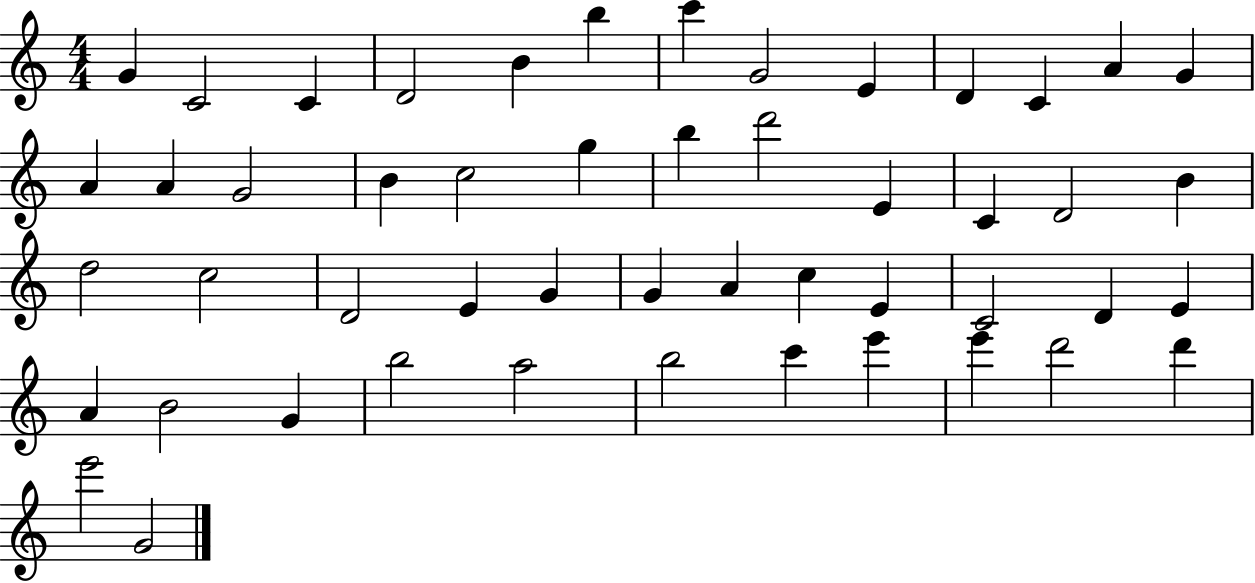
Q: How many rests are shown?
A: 0